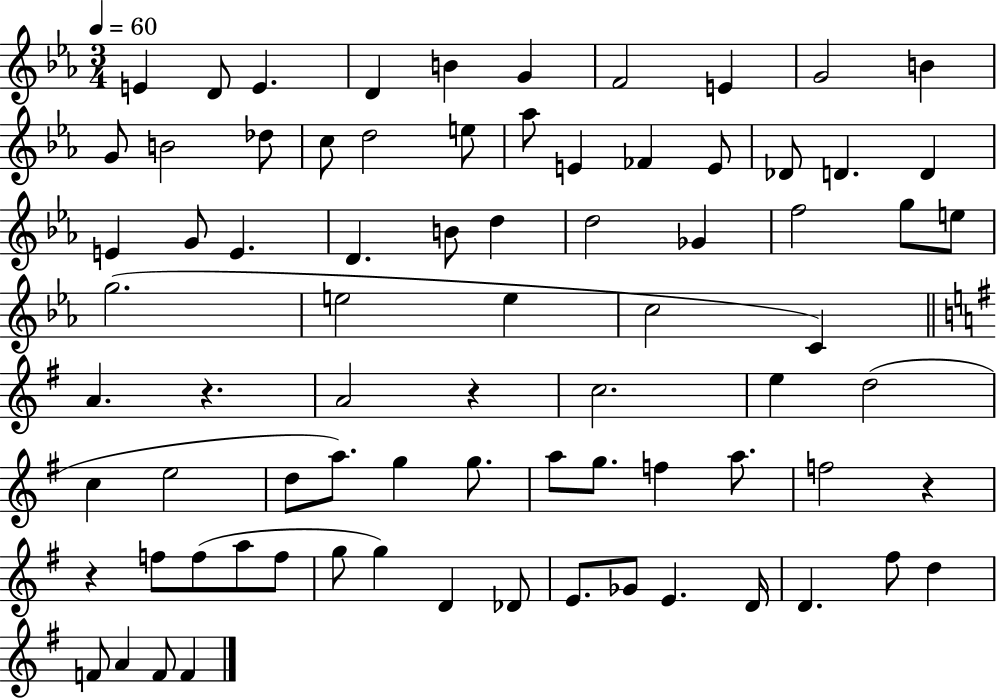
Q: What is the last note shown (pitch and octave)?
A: F4